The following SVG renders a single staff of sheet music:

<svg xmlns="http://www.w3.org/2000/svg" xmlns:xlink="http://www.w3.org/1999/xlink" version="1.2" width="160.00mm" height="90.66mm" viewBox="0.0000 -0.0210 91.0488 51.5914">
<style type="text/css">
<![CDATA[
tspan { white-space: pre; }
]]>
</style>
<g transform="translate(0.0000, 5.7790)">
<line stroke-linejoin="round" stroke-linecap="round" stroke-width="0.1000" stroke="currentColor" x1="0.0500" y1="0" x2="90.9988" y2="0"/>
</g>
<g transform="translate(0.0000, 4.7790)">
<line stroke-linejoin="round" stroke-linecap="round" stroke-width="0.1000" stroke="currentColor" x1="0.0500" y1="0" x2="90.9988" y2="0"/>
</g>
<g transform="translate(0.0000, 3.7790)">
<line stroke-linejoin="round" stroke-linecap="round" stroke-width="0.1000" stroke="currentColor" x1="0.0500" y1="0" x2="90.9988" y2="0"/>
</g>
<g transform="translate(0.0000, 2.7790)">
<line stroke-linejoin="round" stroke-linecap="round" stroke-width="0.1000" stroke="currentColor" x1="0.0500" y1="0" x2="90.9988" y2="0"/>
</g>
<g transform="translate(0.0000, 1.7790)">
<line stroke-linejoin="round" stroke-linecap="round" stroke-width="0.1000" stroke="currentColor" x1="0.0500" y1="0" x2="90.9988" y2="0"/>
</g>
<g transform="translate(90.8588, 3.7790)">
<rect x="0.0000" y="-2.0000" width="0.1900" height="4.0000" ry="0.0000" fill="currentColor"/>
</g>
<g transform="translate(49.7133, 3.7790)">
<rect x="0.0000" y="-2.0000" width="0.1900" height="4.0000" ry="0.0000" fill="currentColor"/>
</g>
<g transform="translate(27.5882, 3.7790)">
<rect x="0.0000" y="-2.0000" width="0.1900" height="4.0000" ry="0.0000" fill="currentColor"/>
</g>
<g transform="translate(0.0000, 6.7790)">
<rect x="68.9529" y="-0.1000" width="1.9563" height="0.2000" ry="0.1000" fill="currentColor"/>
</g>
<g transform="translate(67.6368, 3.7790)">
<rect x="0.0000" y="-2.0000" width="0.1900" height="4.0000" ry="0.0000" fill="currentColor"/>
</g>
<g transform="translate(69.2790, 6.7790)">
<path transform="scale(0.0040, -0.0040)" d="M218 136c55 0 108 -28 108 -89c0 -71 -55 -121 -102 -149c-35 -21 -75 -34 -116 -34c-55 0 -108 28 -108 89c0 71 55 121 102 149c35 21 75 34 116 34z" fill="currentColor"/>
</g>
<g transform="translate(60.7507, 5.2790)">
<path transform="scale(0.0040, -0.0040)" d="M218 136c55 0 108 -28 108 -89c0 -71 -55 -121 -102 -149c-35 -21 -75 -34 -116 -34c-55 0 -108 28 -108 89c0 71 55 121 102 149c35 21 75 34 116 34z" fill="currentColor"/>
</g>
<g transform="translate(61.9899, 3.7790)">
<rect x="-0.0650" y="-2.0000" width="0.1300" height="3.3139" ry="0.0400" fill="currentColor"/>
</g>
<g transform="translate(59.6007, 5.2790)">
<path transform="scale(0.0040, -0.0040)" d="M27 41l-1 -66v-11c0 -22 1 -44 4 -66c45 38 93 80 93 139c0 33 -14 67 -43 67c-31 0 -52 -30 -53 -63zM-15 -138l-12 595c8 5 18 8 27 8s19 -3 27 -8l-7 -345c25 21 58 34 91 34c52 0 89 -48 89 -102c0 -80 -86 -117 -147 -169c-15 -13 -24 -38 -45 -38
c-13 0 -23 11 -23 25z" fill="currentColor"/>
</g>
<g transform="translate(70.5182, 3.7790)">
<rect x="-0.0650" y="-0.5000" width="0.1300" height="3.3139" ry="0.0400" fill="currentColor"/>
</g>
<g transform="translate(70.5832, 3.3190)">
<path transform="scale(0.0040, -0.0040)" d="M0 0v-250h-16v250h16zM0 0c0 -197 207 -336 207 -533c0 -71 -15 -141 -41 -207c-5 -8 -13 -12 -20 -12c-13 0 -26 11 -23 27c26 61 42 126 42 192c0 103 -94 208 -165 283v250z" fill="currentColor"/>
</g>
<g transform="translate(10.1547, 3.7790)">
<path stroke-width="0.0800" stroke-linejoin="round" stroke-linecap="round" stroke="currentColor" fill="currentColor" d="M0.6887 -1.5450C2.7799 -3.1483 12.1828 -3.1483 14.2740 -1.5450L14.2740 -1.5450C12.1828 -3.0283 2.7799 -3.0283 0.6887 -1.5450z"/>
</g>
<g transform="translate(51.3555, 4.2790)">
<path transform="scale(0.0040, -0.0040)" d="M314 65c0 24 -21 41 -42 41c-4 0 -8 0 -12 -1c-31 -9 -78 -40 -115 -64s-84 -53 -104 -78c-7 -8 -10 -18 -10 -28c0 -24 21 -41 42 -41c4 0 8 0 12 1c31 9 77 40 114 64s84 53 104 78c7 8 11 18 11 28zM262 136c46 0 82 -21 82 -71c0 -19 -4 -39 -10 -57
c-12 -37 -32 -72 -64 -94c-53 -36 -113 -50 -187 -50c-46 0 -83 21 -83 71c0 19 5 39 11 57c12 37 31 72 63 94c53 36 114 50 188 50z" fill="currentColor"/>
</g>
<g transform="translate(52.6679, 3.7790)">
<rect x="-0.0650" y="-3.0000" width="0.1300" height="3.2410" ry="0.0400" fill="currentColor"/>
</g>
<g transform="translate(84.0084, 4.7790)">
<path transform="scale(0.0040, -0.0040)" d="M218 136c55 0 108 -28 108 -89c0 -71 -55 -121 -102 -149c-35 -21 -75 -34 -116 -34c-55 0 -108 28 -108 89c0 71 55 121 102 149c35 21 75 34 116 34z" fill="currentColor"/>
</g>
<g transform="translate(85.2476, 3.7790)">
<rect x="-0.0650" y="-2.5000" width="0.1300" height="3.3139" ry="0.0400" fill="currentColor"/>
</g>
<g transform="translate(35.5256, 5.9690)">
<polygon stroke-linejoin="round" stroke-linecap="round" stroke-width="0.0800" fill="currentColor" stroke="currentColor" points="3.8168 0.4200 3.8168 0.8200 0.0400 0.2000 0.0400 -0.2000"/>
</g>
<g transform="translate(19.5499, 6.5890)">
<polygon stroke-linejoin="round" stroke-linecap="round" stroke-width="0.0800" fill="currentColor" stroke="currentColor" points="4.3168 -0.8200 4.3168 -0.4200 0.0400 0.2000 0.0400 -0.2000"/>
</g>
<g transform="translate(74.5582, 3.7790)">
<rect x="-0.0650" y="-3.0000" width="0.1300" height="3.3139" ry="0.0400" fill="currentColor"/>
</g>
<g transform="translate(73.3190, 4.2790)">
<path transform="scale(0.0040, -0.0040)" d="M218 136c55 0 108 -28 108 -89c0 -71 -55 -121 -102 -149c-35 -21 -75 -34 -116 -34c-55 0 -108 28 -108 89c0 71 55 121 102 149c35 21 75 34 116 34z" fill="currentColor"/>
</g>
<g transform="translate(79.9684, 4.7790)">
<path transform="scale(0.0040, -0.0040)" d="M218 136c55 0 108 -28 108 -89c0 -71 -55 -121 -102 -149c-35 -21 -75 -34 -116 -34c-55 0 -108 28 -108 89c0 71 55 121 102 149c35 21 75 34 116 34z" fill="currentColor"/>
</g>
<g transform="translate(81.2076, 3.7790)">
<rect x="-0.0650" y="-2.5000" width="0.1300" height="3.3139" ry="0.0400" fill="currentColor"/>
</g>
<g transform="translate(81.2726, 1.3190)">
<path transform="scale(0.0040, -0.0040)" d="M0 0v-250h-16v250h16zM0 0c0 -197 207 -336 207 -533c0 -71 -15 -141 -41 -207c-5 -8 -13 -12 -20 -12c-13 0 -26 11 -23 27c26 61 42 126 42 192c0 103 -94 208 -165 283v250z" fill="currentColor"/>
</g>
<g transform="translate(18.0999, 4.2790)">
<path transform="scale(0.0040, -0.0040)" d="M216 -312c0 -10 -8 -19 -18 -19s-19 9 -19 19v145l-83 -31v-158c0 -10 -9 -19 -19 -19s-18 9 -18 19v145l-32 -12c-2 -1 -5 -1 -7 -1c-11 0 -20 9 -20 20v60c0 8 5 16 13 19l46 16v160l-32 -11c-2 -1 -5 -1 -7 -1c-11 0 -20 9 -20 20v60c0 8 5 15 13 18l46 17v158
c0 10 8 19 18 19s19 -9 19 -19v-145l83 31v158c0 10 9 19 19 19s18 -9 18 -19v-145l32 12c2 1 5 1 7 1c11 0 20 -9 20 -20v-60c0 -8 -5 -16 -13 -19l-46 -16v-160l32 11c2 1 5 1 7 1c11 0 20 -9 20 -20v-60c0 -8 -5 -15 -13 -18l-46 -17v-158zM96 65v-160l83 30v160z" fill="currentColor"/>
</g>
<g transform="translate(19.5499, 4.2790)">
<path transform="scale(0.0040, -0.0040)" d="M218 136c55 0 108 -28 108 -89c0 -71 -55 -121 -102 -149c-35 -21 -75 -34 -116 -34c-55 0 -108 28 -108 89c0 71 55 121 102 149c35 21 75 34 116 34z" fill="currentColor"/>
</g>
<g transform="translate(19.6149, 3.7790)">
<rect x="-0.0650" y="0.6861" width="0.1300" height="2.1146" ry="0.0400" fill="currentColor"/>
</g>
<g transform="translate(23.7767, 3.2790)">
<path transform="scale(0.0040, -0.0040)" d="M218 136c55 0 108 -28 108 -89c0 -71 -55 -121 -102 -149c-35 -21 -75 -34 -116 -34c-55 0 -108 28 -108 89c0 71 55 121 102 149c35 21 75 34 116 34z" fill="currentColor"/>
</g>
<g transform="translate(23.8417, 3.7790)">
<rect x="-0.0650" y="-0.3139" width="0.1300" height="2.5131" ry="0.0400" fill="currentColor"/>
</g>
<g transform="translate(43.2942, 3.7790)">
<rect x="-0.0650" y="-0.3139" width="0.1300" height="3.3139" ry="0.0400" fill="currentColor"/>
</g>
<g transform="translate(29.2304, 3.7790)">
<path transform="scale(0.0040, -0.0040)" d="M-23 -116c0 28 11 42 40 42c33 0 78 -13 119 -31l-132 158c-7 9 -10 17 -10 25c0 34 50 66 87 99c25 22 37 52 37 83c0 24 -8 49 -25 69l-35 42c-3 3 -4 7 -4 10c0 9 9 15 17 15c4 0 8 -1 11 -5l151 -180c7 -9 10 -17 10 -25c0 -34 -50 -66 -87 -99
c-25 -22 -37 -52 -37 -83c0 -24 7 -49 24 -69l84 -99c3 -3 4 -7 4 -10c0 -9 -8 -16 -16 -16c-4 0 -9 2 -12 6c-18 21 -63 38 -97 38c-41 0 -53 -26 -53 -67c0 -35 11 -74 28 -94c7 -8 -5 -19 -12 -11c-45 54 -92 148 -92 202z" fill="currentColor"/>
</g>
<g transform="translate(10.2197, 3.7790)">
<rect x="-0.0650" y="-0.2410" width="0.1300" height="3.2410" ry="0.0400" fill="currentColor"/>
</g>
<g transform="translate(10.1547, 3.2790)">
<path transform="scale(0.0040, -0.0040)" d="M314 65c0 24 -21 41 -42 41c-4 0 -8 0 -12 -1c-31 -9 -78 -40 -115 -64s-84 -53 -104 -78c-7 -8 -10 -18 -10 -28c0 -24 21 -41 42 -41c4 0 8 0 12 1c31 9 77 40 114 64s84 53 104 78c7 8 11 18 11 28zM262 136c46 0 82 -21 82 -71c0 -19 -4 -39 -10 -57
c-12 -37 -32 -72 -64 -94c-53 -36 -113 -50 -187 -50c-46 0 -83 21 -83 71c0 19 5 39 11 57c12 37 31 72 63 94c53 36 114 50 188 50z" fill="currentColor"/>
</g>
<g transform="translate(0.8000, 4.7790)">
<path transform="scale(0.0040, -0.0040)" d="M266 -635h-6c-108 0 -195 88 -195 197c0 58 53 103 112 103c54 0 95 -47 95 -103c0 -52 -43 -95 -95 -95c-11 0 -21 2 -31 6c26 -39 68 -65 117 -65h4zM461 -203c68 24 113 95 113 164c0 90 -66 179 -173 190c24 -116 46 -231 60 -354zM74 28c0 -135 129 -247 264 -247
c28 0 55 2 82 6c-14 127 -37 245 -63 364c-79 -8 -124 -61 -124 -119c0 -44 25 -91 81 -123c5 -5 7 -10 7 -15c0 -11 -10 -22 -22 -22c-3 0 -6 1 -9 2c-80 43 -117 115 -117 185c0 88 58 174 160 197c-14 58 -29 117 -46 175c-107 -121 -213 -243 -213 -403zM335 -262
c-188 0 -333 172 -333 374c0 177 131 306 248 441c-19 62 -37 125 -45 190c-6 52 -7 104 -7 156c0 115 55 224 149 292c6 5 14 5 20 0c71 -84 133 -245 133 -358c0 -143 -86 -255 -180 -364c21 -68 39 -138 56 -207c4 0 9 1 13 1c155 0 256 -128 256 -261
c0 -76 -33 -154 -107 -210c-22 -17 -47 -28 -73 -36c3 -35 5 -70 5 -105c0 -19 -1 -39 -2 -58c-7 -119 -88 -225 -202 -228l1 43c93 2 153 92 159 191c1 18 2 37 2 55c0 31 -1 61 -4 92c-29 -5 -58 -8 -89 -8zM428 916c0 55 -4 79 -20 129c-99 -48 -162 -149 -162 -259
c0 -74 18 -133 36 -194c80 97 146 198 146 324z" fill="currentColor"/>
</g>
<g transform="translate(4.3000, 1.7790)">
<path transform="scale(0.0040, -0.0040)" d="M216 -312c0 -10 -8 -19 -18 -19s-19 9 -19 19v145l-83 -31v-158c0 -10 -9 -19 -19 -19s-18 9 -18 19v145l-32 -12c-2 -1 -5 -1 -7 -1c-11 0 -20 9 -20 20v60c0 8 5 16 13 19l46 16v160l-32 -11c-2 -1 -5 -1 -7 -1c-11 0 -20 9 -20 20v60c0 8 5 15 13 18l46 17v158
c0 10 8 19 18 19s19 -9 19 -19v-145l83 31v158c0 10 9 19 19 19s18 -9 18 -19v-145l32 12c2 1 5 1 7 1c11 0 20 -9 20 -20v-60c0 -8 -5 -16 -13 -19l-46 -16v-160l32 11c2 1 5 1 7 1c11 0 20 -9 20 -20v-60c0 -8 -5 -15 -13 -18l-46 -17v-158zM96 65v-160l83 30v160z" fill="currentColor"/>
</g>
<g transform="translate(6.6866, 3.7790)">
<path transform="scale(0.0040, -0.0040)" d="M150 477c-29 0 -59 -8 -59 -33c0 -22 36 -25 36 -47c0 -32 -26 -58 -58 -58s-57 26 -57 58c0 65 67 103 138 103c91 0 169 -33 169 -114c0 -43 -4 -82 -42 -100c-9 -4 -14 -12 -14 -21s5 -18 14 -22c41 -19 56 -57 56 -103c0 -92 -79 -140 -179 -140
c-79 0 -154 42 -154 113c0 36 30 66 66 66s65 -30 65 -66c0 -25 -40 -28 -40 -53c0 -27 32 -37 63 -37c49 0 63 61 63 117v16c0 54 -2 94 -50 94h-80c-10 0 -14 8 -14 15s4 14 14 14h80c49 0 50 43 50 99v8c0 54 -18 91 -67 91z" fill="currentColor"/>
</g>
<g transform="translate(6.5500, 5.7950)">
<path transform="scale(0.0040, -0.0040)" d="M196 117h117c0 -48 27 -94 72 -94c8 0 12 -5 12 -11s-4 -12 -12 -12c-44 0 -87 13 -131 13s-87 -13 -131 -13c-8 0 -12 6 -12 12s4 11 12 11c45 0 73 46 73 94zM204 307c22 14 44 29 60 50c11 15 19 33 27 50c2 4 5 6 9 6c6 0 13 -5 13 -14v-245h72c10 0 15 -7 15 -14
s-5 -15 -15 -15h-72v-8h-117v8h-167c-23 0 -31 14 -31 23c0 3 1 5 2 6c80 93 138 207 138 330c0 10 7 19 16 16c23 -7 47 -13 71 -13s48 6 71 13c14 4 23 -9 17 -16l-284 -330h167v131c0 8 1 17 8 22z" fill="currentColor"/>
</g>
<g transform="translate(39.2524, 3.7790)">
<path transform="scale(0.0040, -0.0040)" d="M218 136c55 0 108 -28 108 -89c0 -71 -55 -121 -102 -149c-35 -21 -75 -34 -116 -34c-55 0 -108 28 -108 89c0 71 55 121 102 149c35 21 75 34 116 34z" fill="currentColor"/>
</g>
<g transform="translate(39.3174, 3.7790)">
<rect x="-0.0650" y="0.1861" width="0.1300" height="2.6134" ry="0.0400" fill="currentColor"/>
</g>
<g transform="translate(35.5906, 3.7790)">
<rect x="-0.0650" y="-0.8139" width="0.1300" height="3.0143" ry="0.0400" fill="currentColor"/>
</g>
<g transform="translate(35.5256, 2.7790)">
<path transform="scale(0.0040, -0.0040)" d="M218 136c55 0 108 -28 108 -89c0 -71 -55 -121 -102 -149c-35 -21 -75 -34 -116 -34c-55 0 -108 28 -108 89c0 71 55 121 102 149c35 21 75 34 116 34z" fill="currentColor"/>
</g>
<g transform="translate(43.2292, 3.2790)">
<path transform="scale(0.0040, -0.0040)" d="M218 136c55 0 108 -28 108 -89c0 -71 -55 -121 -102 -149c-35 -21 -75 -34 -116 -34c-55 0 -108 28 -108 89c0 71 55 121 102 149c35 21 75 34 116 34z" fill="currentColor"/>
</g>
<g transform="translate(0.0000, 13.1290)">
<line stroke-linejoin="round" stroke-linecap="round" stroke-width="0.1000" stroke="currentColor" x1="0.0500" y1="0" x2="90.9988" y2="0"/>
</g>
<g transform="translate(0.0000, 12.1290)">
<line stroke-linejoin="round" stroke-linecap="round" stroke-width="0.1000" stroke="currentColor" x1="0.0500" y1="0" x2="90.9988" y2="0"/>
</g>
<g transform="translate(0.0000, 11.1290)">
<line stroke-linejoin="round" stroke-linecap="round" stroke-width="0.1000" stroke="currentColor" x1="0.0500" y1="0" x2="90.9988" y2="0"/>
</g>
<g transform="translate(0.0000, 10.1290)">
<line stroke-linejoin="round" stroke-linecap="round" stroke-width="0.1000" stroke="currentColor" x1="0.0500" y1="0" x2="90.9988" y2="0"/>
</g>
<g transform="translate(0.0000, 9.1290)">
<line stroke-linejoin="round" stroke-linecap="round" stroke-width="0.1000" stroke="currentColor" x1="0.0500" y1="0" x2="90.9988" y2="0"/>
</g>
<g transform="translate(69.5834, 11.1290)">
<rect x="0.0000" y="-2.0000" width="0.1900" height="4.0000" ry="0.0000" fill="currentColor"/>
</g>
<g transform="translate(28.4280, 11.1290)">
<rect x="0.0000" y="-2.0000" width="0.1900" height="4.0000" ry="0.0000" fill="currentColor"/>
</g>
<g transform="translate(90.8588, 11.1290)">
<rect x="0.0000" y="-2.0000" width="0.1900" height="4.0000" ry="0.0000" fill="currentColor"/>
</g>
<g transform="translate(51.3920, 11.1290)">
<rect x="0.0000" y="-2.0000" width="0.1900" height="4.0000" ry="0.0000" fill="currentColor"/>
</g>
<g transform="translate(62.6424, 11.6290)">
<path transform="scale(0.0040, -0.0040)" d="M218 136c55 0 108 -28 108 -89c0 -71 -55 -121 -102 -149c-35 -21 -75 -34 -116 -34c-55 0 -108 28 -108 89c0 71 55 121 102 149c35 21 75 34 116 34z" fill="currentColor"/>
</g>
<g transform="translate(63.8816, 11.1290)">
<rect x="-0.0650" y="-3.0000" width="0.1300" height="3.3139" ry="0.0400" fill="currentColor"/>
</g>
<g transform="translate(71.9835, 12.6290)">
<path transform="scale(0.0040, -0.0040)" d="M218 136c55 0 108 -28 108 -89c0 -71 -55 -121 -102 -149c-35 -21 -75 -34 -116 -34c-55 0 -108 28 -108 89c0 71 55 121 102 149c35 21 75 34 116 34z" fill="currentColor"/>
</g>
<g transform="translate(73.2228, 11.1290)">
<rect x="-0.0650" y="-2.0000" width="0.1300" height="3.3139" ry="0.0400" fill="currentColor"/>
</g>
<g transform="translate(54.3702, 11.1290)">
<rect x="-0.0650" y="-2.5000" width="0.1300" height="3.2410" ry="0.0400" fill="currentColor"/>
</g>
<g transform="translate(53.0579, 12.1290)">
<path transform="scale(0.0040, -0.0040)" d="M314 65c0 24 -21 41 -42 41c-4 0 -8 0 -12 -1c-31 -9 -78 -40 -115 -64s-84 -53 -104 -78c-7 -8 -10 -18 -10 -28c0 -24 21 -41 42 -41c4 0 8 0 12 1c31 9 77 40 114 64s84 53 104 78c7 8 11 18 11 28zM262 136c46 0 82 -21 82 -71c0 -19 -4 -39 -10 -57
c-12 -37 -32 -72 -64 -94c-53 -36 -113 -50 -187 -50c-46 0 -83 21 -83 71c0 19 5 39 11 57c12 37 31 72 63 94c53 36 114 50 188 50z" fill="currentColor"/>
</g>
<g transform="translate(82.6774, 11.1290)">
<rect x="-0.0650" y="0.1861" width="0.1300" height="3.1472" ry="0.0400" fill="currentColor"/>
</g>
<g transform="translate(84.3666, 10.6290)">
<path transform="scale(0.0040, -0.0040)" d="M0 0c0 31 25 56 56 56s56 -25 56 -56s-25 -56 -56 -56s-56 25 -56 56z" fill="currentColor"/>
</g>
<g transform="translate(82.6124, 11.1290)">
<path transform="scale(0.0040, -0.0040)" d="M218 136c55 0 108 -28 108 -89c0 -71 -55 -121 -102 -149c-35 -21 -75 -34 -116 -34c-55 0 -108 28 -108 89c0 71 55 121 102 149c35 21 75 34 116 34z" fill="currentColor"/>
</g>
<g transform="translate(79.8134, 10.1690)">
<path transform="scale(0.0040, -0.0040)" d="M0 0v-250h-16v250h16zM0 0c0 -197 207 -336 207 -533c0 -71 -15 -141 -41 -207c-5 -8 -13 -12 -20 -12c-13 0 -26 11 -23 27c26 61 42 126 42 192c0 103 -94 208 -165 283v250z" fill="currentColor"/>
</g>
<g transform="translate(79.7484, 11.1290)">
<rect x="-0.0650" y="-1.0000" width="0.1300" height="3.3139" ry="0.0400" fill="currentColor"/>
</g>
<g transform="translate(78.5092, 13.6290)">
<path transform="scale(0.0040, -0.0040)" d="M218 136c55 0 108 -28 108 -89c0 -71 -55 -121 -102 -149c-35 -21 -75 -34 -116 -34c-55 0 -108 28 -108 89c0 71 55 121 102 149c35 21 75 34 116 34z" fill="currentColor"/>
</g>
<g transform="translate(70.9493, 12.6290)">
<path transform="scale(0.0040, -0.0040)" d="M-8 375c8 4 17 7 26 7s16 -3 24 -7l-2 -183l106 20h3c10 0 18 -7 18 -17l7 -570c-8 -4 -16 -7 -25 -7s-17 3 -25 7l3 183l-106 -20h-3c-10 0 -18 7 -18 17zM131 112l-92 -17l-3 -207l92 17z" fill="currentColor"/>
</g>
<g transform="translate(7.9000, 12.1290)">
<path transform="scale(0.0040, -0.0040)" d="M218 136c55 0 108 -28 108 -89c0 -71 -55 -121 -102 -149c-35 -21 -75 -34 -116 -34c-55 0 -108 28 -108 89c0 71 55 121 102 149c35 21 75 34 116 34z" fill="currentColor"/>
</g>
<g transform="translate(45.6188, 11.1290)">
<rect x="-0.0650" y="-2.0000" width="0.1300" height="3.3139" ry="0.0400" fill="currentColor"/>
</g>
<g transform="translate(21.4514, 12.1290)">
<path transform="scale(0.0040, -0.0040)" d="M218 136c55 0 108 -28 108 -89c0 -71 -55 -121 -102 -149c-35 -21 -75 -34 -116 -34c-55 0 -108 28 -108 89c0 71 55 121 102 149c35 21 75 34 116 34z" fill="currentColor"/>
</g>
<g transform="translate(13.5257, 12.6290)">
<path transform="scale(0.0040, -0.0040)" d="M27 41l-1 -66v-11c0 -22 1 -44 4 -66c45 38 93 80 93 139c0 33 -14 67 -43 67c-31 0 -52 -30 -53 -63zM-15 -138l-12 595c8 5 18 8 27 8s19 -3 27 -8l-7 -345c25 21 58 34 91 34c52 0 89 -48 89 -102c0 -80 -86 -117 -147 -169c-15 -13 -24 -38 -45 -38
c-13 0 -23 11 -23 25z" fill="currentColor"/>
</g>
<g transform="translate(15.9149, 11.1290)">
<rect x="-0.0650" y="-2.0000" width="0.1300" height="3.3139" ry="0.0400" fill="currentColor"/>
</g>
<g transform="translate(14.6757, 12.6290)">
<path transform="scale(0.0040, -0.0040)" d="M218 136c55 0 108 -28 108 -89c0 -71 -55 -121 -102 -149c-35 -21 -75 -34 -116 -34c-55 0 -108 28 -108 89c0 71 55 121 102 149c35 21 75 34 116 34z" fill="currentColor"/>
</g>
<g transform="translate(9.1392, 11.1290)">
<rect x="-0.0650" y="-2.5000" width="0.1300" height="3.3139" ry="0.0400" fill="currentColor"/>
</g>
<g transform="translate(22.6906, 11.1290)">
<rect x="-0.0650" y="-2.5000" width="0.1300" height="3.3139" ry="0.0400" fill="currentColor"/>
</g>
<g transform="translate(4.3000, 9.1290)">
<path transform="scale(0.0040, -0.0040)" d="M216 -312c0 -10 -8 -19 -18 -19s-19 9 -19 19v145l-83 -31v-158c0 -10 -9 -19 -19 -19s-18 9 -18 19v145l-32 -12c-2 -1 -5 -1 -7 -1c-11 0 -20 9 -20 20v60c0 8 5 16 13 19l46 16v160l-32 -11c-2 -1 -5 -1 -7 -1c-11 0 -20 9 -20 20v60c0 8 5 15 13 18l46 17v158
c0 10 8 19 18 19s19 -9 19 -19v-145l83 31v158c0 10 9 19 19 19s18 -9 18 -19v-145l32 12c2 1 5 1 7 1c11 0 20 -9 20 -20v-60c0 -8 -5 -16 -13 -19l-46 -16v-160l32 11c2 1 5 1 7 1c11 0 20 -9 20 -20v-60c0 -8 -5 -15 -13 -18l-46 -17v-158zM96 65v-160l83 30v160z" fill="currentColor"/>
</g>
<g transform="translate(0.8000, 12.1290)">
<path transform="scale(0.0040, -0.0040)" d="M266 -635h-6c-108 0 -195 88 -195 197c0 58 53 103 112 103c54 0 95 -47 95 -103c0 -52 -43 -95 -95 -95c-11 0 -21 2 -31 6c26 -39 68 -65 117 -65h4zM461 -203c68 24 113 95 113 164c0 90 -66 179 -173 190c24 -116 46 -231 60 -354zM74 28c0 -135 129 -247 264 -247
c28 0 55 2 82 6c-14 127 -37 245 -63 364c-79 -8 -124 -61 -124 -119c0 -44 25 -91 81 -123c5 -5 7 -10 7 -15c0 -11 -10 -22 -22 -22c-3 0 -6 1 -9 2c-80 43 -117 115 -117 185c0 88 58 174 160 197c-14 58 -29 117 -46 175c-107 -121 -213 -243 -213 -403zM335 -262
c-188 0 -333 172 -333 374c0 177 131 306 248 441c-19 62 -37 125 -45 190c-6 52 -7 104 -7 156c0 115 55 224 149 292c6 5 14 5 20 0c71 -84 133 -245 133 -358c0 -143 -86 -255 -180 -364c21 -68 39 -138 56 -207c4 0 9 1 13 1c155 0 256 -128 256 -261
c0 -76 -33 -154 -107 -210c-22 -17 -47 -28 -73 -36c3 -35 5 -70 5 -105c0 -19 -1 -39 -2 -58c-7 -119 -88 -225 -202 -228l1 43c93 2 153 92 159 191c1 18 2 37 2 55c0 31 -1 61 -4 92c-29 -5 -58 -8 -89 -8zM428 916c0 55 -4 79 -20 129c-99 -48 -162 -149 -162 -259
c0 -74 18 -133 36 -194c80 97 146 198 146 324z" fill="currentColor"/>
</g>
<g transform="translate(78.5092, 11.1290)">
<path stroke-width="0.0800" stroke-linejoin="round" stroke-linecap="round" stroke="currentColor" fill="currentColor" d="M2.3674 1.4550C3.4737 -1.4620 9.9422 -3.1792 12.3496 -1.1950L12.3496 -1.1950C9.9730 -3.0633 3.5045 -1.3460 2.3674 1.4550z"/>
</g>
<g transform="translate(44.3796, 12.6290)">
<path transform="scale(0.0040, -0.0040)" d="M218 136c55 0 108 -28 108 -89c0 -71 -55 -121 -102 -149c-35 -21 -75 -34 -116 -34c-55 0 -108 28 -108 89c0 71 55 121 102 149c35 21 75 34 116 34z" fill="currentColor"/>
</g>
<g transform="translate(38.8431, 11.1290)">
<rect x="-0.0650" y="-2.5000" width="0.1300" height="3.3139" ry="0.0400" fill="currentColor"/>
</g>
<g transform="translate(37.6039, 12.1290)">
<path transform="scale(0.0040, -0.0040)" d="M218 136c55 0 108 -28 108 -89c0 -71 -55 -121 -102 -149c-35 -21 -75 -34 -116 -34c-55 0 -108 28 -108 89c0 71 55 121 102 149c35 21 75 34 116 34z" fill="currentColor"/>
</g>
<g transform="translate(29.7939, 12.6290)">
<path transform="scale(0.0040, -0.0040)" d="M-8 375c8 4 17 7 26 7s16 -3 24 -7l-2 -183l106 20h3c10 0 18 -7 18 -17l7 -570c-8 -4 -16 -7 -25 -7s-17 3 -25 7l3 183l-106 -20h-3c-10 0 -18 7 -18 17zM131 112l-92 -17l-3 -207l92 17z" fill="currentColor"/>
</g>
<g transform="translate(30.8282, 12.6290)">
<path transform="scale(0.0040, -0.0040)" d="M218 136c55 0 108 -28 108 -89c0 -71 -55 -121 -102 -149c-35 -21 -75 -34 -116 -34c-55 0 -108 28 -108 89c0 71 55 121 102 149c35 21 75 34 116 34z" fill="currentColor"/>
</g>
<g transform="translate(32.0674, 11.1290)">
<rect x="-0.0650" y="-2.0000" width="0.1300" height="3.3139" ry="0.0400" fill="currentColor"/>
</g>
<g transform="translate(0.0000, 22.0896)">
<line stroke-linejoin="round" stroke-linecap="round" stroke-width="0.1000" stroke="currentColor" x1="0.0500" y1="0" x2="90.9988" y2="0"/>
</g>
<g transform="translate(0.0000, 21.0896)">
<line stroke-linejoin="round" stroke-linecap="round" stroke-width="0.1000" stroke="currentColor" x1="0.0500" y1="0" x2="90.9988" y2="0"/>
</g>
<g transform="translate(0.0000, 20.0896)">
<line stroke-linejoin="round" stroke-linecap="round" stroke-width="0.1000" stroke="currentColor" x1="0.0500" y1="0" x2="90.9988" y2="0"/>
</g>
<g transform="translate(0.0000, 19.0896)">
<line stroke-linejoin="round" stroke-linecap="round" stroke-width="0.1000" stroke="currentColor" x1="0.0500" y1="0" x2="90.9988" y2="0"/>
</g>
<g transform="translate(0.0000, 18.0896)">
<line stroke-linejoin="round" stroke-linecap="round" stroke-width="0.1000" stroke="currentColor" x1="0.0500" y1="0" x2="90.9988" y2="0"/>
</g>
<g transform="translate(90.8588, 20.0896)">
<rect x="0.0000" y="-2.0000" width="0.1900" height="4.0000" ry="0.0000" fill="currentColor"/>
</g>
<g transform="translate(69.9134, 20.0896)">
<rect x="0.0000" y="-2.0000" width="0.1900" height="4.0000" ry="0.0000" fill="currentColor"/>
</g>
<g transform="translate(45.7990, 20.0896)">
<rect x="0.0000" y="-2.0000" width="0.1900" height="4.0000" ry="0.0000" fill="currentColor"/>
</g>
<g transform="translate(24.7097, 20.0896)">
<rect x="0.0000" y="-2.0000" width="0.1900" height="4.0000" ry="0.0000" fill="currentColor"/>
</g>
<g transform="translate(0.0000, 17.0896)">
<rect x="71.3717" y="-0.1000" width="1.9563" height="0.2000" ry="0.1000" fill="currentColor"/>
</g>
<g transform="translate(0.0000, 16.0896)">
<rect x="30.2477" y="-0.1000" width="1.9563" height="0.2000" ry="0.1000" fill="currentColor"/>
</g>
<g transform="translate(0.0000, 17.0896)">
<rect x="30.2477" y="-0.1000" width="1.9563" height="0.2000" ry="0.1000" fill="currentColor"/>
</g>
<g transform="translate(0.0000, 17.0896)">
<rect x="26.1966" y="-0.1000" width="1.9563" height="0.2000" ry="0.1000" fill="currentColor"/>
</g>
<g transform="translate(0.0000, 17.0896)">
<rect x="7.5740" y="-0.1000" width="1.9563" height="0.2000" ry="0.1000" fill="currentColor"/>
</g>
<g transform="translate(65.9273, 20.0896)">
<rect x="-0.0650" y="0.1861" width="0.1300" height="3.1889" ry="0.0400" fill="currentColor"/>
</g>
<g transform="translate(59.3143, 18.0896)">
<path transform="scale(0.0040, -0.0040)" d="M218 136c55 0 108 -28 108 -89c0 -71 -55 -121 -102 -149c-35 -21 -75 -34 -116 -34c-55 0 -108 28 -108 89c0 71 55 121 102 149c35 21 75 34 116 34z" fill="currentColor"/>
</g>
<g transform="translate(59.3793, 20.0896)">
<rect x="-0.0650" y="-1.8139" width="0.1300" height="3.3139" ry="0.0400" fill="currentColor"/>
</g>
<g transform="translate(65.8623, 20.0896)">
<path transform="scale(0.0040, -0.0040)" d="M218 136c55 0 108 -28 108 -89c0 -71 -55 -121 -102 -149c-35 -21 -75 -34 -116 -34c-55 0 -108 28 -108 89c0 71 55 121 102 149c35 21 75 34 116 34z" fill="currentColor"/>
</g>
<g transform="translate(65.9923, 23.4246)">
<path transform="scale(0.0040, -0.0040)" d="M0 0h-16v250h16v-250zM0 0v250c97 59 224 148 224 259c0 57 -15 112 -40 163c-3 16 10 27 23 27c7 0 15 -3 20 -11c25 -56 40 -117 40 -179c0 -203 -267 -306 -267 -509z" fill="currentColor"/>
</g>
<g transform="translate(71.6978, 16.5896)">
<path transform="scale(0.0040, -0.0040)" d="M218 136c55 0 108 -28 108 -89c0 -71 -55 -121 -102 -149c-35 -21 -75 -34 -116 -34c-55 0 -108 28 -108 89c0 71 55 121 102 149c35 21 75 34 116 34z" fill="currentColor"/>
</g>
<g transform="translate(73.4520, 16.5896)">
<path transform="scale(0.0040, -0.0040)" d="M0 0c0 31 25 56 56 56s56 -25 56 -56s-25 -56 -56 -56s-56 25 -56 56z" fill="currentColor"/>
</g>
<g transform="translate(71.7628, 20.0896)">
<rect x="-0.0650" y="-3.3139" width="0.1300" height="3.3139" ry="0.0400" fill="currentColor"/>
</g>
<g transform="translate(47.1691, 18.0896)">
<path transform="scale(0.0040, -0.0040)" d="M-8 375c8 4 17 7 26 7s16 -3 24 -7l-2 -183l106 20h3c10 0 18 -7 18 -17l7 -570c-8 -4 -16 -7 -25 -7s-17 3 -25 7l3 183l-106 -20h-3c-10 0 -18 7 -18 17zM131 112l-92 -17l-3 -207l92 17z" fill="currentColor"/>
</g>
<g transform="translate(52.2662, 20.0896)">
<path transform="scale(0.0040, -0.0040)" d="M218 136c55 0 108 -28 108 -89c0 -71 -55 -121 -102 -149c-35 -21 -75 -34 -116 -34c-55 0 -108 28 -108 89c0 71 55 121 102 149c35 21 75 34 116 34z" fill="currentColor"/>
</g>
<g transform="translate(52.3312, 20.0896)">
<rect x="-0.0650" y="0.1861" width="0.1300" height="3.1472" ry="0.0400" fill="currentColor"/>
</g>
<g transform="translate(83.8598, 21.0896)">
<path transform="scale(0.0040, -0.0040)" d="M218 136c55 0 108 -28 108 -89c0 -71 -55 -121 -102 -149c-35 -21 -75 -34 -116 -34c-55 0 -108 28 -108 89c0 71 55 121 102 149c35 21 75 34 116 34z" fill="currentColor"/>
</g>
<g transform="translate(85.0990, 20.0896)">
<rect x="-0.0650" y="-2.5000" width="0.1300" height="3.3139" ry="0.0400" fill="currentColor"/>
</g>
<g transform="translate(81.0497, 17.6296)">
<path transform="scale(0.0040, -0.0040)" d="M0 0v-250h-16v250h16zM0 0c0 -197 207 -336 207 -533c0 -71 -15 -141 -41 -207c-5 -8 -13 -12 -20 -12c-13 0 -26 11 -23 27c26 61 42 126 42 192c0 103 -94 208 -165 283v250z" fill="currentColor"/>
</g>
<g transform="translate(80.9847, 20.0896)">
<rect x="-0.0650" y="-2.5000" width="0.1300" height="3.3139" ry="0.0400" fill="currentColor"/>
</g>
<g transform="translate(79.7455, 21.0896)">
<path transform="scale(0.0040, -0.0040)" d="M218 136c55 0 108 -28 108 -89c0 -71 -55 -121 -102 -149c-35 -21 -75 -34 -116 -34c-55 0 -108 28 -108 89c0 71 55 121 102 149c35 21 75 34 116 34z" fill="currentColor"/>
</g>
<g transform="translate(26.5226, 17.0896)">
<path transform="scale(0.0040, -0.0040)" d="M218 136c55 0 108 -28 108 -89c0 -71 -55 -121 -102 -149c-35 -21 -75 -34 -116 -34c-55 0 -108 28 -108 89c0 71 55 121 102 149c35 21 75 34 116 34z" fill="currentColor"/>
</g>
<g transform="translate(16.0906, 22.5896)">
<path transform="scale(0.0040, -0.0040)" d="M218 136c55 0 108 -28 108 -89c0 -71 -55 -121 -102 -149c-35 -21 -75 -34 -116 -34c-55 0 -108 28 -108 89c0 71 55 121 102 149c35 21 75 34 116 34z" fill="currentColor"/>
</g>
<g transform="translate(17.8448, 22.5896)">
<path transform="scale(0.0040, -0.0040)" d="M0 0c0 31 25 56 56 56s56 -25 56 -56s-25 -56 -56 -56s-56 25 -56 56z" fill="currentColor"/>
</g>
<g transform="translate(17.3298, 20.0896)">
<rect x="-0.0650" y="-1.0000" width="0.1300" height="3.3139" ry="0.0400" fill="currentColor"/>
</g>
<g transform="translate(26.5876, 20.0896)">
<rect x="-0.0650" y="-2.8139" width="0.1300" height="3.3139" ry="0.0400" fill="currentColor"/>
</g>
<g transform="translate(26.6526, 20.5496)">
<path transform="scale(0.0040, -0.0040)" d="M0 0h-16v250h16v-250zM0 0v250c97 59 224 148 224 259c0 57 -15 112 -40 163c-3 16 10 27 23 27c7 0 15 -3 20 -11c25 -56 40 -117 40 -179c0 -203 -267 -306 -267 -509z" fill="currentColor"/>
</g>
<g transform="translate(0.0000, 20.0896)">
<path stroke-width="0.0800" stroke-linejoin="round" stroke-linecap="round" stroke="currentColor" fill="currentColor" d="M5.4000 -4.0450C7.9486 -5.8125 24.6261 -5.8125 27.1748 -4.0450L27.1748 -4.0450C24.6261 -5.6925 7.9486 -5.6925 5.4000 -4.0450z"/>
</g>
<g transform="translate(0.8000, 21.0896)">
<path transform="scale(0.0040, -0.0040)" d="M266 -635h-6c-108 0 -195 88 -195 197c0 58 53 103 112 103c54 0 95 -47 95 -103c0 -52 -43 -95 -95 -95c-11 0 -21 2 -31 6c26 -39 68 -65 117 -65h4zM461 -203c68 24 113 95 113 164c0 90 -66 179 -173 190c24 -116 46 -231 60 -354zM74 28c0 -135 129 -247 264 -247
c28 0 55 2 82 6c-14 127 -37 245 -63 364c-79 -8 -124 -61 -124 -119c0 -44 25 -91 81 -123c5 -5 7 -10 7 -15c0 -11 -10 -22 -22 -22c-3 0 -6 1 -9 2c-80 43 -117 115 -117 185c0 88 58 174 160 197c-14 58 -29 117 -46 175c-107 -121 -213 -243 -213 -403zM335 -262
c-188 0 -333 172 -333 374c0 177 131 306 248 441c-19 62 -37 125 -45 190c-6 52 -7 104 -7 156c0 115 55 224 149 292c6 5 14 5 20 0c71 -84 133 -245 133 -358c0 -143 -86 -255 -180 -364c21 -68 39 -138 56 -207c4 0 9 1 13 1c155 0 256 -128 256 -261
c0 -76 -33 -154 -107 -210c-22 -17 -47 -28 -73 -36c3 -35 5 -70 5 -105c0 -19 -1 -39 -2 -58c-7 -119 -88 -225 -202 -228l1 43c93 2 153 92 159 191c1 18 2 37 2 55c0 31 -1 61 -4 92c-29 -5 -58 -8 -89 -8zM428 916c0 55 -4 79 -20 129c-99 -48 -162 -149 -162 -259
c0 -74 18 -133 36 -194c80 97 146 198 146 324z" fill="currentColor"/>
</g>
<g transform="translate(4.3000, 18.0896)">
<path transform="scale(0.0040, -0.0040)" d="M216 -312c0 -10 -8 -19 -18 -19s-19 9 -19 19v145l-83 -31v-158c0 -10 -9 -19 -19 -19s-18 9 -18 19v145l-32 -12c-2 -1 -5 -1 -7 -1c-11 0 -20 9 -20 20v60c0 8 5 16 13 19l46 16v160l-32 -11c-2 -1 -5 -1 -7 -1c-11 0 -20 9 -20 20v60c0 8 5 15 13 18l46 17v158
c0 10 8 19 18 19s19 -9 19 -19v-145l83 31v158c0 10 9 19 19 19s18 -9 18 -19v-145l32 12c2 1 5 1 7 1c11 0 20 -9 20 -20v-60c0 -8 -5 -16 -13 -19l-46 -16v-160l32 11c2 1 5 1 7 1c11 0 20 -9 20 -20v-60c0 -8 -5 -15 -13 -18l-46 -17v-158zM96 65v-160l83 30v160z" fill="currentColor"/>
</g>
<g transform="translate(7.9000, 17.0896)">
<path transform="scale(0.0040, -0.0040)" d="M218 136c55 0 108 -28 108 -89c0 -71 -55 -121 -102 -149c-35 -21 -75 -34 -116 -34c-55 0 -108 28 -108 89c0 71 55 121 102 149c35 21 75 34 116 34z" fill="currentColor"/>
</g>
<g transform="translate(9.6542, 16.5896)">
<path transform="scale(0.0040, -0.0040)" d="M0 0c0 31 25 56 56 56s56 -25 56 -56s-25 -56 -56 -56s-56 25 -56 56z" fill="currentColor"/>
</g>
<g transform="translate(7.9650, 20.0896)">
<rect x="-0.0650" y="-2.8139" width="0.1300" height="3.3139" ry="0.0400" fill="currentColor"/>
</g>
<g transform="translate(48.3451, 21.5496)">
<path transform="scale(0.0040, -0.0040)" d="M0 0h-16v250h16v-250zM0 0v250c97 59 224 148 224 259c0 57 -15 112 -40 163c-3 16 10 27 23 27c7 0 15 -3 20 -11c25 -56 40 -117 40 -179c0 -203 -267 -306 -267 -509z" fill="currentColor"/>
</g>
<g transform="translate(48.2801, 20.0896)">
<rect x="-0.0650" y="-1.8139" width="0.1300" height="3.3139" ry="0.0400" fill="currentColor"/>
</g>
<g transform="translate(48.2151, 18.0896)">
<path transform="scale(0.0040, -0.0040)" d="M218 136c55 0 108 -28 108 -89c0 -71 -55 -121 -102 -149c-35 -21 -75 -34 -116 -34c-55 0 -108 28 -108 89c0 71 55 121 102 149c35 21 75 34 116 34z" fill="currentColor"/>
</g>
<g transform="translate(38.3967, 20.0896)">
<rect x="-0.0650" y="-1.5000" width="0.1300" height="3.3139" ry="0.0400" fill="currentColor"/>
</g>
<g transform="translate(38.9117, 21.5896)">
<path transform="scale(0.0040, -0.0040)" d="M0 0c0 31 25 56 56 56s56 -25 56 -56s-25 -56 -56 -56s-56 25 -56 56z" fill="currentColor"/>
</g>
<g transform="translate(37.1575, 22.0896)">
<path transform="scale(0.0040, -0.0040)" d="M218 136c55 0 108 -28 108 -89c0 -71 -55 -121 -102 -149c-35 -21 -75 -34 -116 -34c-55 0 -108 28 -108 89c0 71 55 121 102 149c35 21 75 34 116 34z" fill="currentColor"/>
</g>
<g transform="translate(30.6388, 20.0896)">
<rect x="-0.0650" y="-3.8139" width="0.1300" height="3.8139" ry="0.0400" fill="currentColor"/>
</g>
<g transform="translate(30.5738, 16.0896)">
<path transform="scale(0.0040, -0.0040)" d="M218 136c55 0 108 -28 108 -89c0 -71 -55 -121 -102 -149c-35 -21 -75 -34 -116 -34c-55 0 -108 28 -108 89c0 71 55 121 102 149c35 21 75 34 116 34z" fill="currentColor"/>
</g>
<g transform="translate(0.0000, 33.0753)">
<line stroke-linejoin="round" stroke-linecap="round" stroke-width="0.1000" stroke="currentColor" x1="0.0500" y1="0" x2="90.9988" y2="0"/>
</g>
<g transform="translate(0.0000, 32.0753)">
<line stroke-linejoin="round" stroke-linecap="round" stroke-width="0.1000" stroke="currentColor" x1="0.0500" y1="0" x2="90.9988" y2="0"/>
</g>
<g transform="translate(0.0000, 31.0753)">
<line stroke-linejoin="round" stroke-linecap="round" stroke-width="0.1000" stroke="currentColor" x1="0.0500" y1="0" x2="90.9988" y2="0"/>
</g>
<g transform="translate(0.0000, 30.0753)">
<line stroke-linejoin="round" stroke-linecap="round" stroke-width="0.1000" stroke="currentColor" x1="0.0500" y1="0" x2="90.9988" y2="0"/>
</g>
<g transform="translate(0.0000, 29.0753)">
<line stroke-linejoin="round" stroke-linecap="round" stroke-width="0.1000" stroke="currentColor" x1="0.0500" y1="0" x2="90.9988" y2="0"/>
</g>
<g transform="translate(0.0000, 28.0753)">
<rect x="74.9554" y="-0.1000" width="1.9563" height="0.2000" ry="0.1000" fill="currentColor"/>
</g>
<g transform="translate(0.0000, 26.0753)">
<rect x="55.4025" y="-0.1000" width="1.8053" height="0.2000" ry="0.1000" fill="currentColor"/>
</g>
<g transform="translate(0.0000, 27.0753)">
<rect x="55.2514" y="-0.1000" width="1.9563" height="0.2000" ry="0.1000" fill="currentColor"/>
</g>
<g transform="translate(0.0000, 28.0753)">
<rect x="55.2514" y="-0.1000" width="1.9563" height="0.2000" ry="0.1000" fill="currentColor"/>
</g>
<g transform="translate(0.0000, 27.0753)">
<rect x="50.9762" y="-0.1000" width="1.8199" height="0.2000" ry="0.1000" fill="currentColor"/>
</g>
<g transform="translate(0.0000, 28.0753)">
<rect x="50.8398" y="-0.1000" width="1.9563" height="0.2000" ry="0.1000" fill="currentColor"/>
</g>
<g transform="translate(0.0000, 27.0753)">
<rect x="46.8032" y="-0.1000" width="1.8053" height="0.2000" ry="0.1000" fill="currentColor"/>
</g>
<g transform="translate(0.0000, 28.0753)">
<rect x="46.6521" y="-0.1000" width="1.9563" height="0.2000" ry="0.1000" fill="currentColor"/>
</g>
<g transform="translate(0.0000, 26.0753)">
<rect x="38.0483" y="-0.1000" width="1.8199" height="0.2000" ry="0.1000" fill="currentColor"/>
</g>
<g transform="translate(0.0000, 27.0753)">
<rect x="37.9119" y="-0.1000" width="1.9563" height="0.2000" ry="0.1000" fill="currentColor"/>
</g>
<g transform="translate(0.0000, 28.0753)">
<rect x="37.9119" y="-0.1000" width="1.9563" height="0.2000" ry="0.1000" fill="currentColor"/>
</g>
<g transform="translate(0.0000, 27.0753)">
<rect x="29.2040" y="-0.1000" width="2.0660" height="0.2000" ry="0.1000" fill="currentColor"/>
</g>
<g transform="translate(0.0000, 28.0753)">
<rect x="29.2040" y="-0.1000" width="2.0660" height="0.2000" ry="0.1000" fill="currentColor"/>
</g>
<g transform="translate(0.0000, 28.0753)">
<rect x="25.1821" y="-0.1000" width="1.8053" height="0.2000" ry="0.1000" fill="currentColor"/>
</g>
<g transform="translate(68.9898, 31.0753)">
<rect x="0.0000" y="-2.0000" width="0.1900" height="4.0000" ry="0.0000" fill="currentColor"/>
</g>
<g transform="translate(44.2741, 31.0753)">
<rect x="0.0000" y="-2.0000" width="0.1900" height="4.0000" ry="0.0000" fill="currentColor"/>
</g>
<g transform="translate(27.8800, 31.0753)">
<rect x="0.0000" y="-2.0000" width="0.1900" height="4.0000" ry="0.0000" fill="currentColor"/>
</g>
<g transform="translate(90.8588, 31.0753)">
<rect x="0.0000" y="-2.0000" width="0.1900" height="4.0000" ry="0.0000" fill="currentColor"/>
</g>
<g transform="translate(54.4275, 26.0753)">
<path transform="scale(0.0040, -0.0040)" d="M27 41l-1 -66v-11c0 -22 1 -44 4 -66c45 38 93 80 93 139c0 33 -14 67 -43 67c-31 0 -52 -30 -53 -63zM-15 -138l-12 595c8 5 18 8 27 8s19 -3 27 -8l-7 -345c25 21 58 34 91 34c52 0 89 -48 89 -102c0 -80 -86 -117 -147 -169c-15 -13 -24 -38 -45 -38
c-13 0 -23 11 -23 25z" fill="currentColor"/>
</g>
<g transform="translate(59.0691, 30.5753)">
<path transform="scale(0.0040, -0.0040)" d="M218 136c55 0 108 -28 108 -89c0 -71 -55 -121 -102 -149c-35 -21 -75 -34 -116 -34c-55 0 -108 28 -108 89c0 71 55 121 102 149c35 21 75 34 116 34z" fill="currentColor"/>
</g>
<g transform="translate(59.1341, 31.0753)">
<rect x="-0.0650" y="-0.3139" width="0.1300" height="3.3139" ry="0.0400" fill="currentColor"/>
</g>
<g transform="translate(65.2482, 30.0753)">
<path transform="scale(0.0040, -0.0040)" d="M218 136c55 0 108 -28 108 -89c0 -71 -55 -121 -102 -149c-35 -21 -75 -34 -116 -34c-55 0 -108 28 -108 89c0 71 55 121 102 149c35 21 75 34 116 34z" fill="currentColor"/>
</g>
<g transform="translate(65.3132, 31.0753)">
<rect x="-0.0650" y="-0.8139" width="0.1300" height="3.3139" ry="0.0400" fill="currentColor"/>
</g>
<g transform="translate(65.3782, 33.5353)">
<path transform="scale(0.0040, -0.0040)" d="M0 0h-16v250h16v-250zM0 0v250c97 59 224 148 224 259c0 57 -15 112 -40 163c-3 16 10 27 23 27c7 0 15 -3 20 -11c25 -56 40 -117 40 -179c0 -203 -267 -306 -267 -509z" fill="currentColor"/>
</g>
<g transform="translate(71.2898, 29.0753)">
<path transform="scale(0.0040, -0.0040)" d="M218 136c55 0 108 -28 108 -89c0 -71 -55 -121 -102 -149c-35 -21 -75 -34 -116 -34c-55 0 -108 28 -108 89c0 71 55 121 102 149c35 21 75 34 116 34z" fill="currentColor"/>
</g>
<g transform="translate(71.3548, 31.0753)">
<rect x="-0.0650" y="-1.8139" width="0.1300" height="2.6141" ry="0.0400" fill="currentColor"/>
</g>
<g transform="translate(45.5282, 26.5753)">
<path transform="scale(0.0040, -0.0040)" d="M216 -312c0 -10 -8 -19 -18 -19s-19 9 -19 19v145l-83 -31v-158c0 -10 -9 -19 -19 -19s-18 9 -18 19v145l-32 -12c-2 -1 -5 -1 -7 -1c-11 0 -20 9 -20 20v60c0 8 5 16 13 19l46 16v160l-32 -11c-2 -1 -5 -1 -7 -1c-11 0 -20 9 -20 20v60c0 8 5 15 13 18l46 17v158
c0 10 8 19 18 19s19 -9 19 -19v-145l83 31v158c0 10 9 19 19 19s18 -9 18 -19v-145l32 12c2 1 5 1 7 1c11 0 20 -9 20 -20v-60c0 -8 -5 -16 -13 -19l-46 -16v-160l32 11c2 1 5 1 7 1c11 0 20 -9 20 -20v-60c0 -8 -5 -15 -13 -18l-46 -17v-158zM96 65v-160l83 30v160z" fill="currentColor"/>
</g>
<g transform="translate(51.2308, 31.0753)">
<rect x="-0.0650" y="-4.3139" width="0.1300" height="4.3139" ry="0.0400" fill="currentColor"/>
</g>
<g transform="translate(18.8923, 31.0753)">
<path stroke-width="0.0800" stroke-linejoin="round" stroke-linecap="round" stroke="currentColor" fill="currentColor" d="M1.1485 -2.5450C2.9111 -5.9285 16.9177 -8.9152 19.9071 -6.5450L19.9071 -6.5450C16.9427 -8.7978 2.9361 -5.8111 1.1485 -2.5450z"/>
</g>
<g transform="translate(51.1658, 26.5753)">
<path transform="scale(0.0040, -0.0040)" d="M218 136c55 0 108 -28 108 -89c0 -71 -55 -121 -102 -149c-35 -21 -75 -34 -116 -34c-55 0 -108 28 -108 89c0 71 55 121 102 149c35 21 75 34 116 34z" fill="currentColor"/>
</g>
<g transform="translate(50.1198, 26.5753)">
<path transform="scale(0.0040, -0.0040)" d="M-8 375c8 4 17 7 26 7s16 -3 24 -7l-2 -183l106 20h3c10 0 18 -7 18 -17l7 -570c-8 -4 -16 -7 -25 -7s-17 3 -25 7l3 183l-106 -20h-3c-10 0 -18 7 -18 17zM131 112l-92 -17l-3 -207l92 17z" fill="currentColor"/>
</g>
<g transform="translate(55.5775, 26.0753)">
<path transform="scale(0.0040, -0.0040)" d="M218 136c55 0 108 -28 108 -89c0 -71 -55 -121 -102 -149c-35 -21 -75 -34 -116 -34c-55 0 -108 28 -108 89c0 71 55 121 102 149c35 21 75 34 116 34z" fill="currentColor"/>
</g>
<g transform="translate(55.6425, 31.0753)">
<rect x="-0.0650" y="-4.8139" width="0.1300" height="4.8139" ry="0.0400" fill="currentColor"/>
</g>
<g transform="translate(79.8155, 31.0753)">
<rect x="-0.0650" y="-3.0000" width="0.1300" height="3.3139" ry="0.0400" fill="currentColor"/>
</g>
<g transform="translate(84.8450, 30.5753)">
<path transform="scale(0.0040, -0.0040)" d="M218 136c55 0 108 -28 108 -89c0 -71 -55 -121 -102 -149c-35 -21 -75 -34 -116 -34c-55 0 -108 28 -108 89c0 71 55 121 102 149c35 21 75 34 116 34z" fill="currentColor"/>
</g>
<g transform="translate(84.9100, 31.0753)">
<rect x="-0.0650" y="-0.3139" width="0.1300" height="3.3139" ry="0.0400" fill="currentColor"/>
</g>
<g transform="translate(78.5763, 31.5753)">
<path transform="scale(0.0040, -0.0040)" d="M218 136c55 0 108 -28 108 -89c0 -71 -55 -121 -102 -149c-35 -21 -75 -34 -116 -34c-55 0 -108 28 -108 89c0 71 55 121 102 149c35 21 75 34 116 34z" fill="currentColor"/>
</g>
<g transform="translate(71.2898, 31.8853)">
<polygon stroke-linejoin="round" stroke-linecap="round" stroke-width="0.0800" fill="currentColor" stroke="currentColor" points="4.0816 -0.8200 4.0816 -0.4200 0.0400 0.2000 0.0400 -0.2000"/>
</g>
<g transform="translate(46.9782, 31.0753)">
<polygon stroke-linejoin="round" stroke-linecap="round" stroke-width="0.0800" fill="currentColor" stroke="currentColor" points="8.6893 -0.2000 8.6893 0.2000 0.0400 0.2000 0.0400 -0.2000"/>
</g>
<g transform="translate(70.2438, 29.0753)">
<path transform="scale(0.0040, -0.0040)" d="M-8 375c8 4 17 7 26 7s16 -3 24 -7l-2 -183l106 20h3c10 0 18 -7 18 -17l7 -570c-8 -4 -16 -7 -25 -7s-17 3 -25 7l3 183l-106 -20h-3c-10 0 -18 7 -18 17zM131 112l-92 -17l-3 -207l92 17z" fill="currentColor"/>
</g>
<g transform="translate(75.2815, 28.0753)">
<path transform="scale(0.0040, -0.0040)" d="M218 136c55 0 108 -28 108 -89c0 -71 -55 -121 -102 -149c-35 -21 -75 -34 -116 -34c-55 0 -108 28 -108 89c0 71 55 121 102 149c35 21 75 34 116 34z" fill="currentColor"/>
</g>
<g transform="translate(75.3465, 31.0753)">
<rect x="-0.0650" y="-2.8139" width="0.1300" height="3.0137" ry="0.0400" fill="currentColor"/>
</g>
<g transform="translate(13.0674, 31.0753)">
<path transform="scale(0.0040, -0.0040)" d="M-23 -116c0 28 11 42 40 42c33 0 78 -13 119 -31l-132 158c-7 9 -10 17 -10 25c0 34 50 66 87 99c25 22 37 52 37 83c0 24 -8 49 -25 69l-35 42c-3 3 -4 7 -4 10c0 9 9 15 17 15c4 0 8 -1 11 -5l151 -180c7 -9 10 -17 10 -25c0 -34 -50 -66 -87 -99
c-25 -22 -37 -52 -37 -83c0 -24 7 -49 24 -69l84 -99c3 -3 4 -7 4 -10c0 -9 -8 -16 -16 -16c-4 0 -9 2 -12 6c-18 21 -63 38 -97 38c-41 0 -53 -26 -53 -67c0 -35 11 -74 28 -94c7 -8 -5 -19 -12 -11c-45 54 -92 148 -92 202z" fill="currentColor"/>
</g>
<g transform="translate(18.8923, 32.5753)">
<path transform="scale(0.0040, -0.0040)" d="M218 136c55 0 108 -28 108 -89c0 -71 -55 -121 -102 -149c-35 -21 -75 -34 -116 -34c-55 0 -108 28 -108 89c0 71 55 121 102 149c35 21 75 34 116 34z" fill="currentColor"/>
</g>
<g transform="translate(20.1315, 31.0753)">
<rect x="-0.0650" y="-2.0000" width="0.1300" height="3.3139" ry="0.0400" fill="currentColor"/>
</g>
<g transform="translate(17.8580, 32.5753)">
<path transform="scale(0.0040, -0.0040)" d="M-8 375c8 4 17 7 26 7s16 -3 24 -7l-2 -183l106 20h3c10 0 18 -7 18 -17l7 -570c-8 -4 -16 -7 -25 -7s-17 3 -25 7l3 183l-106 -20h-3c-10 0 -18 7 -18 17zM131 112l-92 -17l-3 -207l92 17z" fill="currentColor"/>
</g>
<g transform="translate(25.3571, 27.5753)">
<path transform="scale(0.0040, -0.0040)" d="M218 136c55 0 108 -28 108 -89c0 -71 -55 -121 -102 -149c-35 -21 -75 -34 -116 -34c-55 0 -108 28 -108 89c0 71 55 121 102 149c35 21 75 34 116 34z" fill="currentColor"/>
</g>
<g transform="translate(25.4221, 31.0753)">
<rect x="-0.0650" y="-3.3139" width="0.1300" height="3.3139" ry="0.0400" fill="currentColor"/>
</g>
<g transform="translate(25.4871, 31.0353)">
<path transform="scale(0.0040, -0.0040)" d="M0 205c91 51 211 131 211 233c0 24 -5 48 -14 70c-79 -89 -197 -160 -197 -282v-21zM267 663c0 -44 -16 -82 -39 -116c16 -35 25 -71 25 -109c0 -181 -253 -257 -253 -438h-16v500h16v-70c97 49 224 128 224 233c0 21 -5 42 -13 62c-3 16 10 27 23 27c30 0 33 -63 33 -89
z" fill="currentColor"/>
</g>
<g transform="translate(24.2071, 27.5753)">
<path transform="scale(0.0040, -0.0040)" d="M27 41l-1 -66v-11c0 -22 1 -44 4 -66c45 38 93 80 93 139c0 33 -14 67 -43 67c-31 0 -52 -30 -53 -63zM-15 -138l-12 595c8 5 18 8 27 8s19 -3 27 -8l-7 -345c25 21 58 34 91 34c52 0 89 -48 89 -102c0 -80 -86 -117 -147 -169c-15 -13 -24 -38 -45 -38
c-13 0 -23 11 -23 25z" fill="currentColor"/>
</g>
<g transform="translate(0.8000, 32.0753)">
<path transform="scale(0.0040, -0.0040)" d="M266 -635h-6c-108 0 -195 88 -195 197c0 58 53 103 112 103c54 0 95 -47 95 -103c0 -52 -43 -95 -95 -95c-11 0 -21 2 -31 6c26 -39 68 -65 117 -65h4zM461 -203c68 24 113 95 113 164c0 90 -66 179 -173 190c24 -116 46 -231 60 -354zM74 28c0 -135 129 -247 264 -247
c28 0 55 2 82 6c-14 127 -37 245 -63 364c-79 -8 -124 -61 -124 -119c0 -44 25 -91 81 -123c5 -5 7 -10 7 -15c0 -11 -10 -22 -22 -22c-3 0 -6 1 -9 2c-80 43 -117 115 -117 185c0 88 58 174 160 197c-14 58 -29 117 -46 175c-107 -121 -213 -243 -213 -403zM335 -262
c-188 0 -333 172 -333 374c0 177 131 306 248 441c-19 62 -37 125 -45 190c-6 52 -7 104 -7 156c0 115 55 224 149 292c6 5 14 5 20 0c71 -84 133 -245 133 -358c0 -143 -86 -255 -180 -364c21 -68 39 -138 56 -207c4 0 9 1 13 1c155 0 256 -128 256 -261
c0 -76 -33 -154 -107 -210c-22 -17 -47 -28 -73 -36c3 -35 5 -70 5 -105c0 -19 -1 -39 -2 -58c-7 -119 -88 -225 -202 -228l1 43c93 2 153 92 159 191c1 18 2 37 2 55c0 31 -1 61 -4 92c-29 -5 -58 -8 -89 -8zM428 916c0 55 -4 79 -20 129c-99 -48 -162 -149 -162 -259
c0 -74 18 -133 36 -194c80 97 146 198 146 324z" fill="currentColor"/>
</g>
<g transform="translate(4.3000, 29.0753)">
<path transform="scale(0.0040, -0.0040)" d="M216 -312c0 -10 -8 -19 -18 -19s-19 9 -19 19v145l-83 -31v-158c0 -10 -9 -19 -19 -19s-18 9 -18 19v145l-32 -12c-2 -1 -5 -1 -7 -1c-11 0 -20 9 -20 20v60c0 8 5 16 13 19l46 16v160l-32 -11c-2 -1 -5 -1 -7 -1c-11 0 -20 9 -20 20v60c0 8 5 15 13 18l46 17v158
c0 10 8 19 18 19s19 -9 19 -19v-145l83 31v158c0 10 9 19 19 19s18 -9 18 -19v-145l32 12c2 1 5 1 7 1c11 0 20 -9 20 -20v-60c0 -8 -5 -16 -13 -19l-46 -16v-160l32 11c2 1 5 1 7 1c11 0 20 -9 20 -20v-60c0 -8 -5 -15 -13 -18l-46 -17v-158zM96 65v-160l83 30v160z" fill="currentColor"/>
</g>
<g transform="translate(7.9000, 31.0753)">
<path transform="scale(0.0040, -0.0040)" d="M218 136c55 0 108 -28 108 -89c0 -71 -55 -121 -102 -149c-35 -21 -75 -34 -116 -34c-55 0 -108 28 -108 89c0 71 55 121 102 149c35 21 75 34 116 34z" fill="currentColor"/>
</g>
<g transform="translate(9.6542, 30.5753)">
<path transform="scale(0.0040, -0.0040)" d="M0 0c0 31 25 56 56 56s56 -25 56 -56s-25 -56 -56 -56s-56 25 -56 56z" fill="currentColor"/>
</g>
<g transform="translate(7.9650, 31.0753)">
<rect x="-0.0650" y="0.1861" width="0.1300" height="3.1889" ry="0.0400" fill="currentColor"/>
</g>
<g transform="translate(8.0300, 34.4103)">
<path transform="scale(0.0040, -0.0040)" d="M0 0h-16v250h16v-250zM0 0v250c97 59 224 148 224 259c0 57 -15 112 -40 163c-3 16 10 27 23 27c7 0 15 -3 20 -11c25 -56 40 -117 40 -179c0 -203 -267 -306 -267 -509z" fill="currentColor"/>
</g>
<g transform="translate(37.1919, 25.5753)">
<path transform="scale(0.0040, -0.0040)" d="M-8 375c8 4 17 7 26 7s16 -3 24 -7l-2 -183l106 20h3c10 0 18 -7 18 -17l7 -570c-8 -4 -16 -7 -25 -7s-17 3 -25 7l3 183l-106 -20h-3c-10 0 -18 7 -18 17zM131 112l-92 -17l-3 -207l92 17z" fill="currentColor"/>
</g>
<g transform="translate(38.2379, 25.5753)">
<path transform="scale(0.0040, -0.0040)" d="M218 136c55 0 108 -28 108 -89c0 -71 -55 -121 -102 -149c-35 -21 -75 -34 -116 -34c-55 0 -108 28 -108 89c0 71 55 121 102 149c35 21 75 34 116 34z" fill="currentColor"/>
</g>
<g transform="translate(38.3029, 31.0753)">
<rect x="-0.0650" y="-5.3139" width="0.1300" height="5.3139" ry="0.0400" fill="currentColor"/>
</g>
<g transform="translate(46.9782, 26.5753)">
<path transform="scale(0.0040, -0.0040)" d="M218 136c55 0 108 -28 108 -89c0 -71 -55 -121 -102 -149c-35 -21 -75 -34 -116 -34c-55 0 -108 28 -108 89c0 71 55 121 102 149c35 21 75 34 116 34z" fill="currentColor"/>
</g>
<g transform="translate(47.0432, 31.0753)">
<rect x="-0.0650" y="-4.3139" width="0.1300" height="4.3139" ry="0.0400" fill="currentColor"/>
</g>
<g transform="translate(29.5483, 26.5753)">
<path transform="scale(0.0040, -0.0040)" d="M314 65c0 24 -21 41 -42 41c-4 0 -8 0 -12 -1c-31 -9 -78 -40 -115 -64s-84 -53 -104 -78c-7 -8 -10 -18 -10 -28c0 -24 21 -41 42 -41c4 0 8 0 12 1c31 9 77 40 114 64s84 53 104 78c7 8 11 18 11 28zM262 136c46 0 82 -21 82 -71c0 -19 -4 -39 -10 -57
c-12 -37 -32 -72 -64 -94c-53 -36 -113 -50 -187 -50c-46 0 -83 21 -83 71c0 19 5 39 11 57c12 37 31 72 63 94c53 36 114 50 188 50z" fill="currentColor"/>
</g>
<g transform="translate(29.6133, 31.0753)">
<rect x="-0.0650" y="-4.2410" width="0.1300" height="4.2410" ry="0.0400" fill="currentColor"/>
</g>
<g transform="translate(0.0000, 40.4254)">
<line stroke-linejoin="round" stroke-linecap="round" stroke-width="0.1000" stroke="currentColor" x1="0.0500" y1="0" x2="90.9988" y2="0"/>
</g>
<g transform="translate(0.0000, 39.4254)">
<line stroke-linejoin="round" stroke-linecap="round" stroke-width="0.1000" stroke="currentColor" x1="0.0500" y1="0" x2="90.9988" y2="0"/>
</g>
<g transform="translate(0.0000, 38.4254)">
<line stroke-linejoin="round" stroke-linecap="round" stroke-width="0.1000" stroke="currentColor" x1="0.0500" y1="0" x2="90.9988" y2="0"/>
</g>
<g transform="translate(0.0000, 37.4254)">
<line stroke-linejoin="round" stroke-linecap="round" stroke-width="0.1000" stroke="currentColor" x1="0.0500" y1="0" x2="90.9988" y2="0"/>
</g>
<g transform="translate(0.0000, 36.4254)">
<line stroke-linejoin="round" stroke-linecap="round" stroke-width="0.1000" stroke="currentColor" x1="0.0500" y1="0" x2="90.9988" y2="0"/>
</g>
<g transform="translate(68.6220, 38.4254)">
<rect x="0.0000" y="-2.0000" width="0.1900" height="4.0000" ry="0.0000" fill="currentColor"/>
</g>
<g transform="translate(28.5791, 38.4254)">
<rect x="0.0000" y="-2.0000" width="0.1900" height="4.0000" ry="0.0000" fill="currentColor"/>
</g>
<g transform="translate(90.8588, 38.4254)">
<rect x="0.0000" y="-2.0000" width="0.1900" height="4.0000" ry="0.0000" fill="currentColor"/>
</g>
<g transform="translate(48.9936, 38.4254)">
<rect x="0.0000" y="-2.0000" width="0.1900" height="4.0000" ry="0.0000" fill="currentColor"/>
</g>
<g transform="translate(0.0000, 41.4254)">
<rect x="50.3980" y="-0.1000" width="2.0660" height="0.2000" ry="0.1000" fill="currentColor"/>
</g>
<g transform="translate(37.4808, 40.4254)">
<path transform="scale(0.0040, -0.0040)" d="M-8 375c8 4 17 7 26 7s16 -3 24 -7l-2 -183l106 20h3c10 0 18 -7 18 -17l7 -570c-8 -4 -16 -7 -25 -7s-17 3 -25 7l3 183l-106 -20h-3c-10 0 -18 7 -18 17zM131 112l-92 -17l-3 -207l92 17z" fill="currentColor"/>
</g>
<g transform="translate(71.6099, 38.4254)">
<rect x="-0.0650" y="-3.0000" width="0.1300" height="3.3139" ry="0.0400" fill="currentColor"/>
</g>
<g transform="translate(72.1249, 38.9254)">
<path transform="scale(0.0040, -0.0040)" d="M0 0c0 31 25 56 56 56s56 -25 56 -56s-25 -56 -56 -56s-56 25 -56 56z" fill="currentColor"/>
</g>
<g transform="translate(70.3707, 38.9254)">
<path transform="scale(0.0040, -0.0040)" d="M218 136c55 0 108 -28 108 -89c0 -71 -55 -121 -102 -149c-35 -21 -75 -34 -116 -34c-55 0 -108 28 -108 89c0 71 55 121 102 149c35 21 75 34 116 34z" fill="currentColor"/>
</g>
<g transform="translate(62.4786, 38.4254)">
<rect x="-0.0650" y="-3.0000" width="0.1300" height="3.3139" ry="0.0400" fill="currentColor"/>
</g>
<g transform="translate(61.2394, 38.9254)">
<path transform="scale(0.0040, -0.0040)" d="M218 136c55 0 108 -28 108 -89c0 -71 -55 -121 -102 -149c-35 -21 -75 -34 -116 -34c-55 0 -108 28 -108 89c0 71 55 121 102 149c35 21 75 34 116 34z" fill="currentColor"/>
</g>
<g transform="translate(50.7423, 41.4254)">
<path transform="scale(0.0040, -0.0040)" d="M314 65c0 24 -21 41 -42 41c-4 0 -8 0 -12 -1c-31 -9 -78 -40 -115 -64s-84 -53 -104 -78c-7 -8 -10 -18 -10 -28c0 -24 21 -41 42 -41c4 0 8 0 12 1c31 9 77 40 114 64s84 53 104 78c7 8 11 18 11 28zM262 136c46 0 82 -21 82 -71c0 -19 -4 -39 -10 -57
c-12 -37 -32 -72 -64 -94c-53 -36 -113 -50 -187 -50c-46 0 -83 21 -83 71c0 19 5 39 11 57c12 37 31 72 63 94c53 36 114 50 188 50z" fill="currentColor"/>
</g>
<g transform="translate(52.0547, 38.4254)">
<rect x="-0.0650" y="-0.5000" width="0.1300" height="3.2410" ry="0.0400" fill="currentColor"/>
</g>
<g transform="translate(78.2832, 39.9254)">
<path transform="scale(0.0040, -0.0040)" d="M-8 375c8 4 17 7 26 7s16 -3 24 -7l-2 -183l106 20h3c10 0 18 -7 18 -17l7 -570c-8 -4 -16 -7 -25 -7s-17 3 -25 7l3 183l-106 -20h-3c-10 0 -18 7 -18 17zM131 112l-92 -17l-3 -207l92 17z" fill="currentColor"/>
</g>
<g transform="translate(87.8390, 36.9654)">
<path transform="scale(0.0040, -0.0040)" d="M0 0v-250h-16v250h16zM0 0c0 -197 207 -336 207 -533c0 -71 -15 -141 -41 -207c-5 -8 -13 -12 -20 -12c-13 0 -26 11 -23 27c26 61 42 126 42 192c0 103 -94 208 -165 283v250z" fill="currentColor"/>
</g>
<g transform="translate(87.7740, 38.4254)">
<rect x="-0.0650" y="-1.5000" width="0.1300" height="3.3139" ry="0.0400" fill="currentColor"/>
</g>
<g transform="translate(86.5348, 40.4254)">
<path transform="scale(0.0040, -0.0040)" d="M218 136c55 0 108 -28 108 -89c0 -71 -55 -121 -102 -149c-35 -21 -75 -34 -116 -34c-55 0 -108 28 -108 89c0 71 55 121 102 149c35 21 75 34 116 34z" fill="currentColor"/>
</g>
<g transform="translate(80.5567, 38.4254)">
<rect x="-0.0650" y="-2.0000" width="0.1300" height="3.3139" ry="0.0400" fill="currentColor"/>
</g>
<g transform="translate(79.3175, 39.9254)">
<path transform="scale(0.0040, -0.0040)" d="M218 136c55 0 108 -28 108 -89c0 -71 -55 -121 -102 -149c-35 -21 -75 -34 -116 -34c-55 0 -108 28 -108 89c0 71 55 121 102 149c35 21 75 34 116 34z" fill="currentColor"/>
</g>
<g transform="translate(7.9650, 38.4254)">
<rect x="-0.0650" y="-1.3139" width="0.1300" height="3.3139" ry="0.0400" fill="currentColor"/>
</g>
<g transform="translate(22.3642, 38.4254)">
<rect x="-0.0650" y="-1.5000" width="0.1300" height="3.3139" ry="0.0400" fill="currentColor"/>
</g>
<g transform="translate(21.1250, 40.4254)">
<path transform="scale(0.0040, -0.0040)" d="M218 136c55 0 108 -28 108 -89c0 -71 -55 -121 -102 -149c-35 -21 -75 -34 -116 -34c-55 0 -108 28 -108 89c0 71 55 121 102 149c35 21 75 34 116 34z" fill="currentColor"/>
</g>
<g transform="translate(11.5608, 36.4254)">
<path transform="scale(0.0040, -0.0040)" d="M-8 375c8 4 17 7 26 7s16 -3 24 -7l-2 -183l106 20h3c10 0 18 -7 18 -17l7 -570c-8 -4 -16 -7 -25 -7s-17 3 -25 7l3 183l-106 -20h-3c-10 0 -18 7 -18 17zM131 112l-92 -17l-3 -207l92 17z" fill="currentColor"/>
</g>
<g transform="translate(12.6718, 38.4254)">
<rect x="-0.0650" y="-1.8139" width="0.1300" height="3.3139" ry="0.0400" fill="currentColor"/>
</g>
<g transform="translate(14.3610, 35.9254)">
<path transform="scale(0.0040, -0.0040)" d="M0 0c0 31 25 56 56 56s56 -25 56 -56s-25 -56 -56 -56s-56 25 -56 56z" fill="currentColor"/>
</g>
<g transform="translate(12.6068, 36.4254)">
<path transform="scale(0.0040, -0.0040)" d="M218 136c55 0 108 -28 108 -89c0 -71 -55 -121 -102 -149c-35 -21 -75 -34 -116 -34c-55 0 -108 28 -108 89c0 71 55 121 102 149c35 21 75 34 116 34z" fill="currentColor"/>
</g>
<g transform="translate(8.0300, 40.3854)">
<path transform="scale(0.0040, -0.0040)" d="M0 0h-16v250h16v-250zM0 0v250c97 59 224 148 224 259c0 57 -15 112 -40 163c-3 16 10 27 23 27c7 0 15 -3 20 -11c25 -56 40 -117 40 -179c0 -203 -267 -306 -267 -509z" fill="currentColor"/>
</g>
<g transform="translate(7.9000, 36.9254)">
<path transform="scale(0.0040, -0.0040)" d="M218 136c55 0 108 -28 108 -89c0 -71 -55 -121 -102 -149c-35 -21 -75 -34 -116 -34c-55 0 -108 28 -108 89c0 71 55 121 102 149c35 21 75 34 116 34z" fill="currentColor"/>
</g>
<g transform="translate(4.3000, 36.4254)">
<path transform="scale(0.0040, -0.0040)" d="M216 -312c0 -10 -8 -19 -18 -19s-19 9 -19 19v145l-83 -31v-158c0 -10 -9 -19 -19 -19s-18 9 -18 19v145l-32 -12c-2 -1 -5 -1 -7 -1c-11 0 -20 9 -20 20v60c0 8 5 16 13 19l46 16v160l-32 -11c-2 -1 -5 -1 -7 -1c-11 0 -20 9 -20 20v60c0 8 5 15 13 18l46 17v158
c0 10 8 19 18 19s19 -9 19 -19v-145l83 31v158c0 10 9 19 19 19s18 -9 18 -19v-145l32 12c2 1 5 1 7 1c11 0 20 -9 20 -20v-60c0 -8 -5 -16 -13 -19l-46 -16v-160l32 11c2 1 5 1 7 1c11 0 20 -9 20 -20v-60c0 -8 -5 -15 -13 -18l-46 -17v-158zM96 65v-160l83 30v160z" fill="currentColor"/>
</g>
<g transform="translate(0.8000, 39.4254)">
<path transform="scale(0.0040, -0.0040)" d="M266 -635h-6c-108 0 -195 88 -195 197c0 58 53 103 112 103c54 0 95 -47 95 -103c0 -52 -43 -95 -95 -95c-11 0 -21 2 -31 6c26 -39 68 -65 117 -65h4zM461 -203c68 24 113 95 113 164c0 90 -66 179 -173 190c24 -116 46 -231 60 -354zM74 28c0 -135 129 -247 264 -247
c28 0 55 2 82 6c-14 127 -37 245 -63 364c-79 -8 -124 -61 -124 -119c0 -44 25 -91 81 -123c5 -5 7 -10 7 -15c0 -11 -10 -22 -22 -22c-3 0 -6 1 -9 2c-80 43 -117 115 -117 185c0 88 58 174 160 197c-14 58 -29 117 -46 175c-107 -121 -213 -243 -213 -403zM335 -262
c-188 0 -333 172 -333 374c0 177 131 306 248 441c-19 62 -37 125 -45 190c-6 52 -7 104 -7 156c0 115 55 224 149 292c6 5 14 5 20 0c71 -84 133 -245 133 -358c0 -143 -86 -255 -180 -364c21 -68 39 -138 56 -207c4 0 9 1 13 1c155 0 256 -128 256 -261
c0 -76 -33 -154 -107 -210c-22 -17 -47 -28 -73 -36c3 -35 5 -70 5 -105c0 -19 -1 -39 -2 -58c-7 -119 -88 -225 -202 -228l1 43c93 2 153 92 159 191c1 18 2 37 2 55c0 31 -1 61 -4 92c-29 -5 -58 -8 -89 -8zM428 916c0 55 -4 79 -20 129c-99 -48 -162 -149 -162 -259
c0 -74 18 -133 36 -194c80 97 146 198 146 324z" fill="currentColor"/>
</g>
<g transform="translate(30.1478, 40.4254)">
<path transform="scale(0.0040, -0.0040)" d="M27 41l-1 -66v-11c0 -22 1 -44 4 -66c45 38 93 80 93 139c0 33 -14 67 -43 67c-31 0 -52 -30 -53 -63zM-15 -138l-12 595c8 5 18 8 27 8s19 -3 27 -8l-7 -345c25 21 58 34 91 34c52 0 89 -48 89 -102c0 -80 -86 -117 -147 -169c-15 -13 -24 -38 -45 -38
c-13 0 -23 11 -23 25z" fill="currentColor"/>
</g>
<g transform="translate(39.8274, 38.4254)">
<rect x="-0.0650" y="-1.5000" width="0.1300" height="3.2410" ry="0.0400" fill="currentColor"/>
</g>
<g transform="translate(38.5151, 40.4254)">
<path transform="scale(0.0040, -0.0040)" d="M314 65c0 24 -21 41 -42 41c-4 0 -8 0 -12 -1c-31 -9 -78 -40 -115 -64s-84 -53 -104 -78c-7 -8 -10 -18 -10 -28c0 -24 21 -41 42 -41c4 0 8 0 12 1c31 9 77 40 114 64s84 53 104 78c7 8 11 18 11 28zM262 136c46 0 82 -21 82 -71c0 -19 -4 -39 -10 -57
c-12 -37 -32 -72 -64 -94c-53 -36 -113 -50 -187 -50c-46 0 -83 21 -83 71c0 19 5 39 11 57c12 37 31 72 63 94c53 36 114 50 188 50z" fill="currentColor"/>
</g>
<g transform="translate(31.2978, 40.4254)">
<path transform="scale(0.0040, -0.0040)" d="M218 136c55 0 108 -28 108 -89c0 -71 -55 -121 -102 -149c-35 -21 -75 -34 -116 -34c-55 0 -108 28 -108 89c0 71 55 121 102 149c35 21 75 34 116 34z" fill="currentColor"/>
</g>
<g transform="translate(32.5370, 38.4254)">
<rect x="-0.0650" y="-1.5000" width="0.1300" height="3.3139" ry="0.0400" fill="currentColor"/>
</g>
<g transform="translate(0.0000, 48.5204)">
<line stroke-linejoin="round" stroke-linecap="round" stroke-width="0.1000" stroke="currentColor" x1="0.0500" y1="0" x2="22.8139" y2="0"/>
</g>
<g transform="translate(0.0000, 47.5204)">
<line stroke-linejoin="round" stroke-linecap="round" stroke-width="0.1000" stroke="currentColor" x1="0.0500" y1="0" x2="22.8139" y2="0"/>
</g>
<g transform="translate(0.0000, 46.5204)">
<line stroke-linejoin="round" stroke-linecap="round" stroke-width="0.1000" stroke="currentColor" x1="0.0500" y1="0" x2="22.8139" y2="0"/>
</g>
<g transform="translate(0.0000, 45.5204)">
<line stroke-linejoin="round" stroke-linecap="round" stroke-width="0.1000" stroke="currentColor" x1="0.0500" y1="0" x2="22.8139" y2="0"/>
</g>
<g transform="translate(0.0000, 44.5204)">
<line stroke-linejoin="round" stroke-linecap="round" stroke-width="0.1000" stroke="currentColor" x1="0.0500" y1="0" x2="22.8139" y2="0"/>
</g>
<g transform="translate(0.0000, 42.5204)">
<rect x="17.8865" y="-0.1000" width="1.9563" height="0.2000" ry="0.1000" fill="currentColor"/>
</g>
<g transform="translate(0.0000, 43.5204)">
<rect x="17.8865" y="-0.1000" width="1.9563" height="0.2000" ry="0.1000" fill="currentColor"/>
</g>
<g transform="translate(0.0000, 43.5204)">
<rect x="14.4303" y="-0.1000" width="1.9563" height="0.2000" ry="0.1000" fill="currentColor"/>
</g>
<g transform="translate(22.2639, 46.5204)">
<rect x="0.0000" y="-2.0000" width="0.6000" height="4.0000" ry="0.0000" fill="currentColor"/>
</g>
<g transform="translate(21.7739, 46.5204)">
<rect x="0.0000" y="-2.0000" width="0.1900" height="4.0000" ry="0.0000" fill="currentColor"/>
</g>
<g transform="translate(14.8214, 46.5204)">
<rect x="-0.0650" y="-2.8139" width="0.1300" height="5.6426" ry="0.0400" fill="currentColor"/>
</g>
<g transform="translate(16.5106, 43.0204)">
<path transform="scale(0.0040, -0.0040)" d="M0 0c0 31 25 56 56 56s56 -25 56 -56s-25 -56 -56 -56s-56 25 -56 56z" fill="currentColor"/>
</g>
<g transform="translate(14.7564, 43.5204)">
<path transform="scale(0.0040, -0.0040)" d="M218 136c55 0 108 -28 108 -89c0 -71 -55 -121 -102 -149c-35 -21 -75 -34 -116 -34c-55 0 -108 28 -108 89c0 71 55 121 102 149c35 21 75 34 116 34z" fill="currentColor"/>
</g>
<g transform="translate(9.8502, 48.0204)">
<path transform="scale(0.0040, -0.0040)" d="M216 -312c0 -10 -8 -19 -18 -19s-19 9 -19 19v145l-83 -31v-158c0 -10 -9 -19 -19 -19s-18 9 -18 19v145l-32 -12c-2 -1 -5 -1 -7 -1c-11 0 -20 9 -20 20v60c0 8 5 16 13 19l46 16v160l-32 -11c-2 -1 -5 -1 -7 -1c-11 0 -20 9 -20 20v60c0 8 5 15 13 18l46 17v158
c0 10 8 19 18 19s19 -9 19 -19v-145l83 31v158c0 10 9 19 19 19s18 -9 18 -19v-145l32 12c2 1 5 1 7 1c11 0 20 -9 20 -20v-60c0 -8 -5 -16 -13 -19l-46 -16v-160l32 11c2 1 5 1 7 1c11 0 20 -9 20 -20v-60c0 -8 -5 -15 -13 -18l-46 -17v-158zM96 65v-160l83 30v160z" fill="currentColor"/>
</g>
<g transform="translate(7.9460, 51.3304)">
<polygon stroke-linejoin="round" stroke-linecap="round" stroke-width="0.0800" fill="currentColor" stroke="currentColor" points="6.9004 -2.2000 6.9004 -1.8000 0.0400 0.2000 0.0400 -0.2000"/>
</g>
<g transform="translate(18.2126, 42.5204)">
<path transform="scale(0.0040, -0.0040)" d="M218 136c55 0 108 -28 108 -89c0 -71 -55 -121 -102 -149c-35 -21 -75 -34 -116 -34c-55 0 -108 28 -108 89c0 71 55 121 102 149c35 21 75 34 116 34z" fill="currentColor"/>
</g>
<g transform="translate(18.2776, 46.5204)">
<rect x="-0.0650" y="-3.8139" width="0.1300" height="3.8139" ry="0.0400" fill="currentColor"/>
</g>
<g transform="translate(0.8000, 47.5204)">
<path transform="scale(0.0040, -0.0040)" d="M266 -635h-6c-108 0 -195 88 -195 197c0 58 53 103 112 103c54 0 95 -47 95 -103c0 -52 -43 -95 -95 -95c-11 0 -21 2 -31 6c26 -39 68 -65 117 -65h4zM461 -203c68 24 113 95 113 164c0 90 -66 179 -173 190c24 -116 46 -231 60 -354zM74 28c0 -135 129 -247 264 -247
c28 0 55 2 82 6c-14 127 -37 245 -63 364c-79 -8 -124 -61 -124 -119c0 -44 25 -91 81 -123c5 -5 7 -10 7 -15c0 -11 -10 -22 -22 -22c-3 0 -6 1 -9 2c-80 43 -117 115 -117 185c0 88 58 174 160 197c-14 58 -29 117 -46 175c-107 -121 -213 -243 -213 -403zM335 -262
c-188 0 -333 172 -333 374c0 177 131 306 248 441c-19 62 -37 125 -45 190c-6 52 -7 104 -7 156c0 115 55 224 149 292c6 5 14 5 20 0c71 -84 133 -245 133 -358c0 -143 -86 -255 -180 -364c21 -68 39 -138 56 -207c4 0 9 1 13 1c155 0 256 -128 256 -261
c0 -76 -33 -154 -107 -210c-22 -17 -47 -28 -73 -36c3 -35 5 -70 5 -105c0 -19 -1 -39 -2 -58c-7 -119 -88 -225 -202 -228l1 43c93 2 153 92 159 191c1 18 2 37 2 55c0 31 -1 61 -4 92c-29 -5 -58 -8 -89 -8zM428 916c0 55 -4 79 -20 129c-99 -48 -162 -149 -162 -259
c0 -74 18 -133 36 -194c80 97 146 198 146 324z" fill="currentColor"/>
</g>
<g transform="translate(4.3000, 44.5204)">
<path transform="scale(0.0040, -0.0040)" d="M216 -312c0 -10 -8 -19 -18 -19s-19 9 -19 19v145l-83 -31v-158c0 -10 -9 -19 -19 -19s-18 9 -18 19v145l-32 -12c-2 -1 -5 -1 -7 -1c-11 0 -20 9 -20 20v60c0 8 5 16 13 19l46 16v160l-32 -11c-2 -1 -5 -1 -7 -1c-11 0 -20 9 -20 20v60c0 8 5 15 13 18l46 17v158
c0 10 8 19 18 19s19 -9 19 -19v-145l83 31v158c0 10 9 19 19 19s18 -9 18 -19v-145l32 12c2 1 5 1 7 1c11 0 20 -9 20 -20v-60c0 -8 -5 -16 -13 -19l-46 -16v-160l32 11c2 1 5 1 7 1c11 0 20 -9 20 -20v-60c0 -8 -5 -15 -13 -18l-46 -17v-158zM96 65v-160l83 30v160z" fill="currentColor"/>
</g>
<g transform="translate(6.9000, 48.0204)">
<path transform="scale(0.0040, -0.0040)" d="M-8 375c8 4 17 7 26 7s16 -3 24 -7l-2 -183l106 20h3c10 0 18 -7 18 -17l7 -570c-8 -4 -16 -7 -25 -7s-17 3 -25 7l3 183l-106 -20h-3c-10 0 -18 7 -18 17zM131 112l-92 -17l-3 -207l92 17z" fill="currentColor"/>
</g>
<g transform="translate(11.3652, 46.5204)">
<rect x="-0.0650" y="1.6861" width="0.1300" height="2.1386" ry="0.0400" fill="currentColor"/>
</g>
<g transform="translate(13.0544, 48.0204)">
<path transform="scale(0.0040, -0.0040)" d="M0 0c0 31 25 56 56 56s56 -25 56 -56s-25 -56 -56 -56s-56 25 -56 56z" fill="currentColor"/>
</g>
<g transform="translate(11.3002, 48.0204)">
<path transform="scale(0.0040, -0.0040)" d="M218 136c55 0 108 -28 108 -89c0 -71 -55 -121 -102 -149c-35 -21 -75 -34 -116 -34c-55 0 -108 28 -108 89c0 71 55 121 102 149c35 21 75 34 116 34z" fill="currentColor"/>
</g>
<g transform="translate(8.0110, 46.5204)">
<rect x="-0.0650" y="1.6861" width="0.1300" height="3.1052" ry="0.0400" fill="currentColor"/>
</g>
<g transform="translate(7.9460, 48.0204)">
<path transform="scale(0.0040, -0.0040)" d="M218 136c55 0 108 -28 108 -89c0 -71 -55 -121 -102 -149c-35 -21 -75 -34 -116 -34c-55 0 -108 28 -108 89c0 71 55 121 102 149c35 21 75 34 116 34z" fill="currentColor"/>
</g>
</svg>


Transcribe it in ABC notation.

X:1
T:
M:3/4
L:1/8
K:G
(c4 ^A c) | z2 d B c2 | A4 _F2 | C A2 G G2 |
G2 _F2 G2 | =F2 G2 =F2 | G4 A2 | =F2 (D B3 |
a3 D3 | a) c'2 E3 | =f B2 =f2 B | b3 G G2 |
B3/2 z2 (=F2 _b/2 | d'4 =f'2) | ^d' =d' _e' c2 =d | =f a A2 c2 |
e =f3 E2 | _E2 =E4 | C4 A2 | A3 =F2 E |
=F ^F3/2 a3/2 c'2 |]